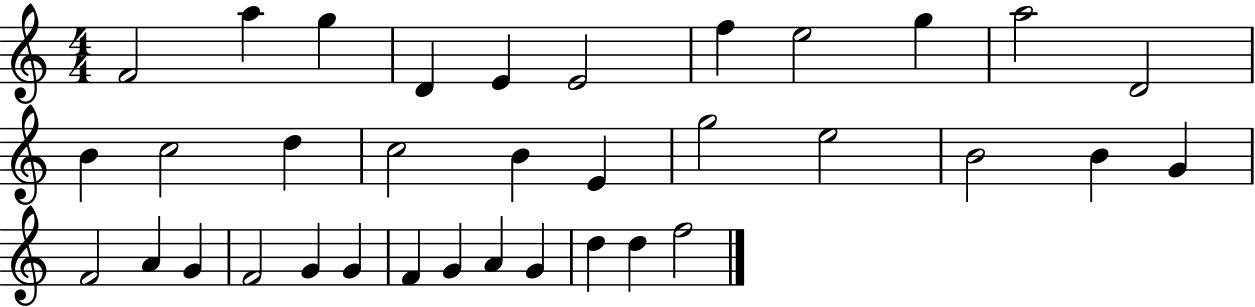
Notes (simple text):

F4/h A5/q G5/q D4/q E4/q E4/h F5/q E5/h G5/q A5/h D4/h B4/q C5/h D5/q C5/h B4/q E4/q G5/h E5/h B4/h B4/q G4/q F4/h A4/q G4/q F4/h G4/q G4/q F4/q G4/q A4/q G4/q D5/q D5/q F5/h